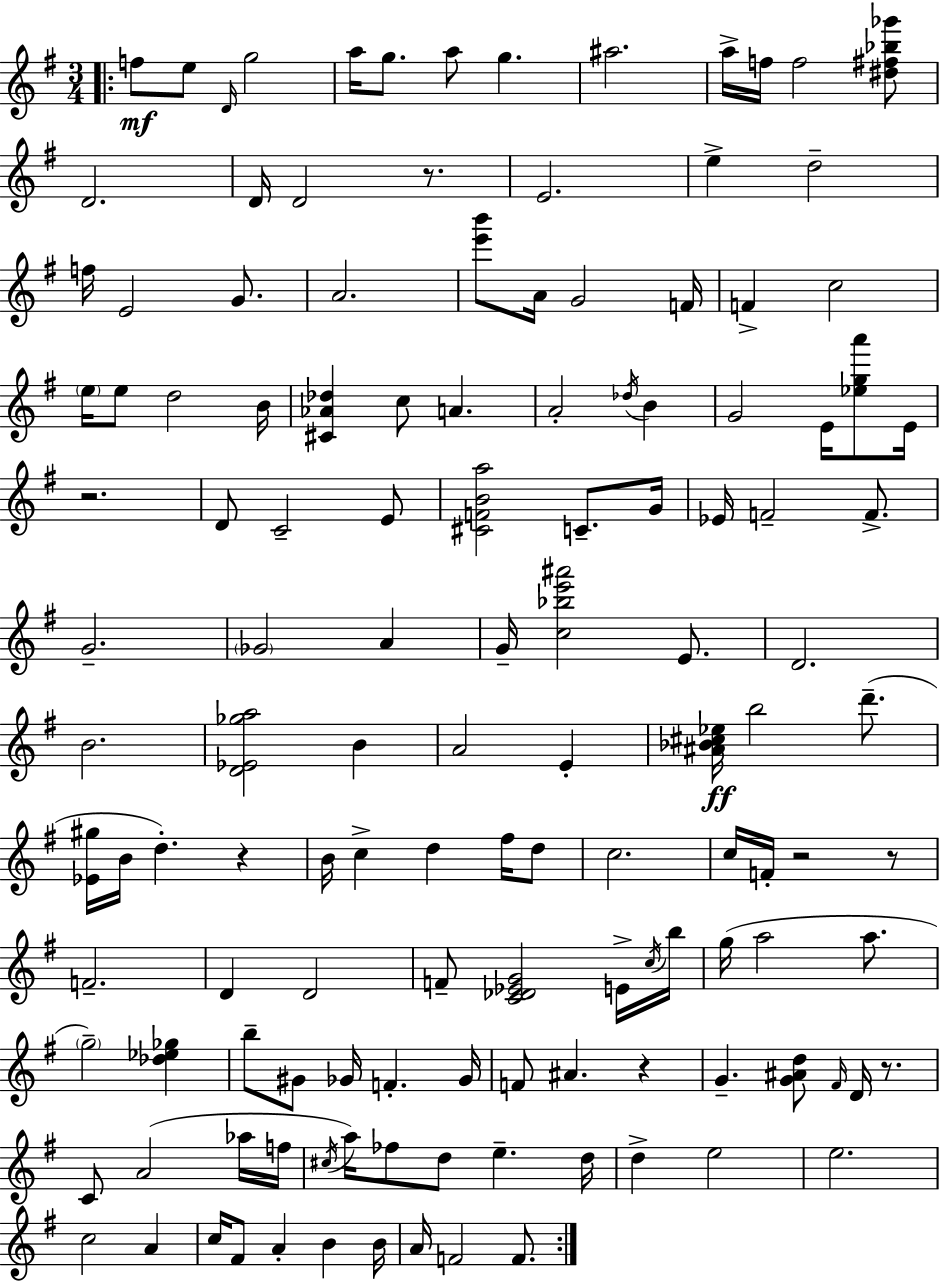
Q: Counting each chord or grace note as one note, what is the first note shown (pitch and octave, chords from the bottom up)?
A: F5